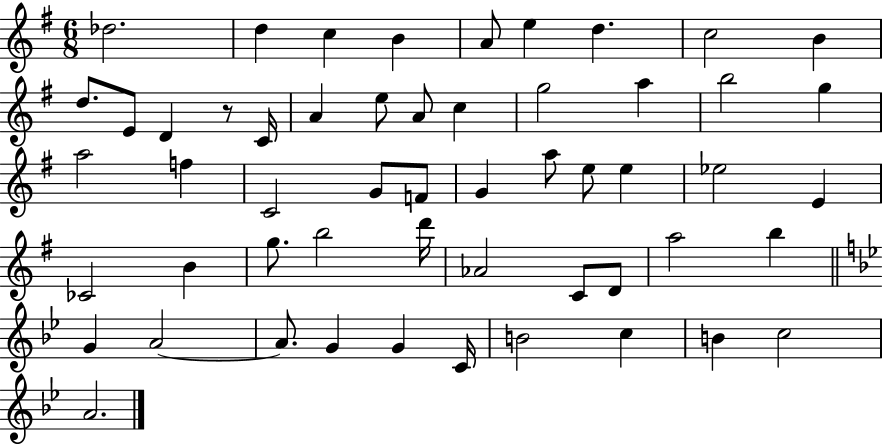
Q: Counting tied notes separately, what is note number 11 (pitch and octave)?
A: E4